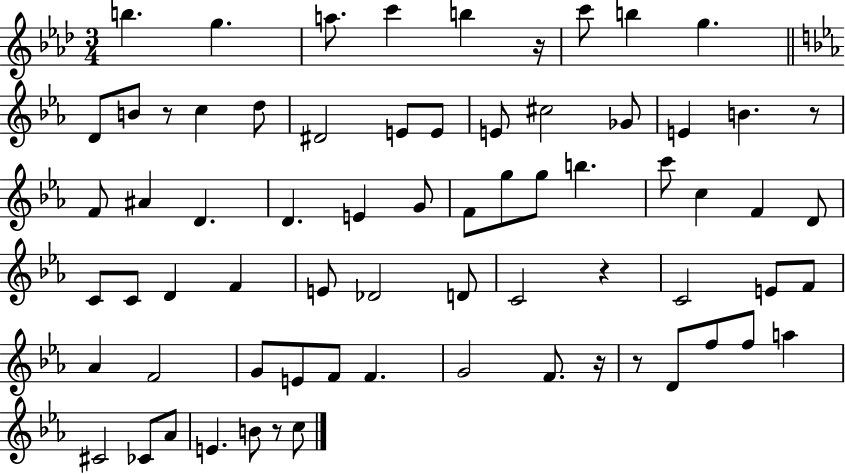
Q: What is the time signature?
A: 3/4